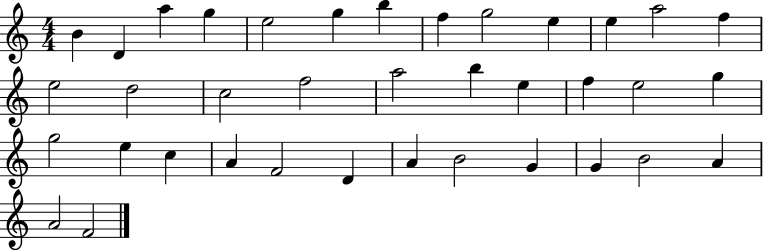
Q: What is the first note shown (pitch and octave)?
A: B4